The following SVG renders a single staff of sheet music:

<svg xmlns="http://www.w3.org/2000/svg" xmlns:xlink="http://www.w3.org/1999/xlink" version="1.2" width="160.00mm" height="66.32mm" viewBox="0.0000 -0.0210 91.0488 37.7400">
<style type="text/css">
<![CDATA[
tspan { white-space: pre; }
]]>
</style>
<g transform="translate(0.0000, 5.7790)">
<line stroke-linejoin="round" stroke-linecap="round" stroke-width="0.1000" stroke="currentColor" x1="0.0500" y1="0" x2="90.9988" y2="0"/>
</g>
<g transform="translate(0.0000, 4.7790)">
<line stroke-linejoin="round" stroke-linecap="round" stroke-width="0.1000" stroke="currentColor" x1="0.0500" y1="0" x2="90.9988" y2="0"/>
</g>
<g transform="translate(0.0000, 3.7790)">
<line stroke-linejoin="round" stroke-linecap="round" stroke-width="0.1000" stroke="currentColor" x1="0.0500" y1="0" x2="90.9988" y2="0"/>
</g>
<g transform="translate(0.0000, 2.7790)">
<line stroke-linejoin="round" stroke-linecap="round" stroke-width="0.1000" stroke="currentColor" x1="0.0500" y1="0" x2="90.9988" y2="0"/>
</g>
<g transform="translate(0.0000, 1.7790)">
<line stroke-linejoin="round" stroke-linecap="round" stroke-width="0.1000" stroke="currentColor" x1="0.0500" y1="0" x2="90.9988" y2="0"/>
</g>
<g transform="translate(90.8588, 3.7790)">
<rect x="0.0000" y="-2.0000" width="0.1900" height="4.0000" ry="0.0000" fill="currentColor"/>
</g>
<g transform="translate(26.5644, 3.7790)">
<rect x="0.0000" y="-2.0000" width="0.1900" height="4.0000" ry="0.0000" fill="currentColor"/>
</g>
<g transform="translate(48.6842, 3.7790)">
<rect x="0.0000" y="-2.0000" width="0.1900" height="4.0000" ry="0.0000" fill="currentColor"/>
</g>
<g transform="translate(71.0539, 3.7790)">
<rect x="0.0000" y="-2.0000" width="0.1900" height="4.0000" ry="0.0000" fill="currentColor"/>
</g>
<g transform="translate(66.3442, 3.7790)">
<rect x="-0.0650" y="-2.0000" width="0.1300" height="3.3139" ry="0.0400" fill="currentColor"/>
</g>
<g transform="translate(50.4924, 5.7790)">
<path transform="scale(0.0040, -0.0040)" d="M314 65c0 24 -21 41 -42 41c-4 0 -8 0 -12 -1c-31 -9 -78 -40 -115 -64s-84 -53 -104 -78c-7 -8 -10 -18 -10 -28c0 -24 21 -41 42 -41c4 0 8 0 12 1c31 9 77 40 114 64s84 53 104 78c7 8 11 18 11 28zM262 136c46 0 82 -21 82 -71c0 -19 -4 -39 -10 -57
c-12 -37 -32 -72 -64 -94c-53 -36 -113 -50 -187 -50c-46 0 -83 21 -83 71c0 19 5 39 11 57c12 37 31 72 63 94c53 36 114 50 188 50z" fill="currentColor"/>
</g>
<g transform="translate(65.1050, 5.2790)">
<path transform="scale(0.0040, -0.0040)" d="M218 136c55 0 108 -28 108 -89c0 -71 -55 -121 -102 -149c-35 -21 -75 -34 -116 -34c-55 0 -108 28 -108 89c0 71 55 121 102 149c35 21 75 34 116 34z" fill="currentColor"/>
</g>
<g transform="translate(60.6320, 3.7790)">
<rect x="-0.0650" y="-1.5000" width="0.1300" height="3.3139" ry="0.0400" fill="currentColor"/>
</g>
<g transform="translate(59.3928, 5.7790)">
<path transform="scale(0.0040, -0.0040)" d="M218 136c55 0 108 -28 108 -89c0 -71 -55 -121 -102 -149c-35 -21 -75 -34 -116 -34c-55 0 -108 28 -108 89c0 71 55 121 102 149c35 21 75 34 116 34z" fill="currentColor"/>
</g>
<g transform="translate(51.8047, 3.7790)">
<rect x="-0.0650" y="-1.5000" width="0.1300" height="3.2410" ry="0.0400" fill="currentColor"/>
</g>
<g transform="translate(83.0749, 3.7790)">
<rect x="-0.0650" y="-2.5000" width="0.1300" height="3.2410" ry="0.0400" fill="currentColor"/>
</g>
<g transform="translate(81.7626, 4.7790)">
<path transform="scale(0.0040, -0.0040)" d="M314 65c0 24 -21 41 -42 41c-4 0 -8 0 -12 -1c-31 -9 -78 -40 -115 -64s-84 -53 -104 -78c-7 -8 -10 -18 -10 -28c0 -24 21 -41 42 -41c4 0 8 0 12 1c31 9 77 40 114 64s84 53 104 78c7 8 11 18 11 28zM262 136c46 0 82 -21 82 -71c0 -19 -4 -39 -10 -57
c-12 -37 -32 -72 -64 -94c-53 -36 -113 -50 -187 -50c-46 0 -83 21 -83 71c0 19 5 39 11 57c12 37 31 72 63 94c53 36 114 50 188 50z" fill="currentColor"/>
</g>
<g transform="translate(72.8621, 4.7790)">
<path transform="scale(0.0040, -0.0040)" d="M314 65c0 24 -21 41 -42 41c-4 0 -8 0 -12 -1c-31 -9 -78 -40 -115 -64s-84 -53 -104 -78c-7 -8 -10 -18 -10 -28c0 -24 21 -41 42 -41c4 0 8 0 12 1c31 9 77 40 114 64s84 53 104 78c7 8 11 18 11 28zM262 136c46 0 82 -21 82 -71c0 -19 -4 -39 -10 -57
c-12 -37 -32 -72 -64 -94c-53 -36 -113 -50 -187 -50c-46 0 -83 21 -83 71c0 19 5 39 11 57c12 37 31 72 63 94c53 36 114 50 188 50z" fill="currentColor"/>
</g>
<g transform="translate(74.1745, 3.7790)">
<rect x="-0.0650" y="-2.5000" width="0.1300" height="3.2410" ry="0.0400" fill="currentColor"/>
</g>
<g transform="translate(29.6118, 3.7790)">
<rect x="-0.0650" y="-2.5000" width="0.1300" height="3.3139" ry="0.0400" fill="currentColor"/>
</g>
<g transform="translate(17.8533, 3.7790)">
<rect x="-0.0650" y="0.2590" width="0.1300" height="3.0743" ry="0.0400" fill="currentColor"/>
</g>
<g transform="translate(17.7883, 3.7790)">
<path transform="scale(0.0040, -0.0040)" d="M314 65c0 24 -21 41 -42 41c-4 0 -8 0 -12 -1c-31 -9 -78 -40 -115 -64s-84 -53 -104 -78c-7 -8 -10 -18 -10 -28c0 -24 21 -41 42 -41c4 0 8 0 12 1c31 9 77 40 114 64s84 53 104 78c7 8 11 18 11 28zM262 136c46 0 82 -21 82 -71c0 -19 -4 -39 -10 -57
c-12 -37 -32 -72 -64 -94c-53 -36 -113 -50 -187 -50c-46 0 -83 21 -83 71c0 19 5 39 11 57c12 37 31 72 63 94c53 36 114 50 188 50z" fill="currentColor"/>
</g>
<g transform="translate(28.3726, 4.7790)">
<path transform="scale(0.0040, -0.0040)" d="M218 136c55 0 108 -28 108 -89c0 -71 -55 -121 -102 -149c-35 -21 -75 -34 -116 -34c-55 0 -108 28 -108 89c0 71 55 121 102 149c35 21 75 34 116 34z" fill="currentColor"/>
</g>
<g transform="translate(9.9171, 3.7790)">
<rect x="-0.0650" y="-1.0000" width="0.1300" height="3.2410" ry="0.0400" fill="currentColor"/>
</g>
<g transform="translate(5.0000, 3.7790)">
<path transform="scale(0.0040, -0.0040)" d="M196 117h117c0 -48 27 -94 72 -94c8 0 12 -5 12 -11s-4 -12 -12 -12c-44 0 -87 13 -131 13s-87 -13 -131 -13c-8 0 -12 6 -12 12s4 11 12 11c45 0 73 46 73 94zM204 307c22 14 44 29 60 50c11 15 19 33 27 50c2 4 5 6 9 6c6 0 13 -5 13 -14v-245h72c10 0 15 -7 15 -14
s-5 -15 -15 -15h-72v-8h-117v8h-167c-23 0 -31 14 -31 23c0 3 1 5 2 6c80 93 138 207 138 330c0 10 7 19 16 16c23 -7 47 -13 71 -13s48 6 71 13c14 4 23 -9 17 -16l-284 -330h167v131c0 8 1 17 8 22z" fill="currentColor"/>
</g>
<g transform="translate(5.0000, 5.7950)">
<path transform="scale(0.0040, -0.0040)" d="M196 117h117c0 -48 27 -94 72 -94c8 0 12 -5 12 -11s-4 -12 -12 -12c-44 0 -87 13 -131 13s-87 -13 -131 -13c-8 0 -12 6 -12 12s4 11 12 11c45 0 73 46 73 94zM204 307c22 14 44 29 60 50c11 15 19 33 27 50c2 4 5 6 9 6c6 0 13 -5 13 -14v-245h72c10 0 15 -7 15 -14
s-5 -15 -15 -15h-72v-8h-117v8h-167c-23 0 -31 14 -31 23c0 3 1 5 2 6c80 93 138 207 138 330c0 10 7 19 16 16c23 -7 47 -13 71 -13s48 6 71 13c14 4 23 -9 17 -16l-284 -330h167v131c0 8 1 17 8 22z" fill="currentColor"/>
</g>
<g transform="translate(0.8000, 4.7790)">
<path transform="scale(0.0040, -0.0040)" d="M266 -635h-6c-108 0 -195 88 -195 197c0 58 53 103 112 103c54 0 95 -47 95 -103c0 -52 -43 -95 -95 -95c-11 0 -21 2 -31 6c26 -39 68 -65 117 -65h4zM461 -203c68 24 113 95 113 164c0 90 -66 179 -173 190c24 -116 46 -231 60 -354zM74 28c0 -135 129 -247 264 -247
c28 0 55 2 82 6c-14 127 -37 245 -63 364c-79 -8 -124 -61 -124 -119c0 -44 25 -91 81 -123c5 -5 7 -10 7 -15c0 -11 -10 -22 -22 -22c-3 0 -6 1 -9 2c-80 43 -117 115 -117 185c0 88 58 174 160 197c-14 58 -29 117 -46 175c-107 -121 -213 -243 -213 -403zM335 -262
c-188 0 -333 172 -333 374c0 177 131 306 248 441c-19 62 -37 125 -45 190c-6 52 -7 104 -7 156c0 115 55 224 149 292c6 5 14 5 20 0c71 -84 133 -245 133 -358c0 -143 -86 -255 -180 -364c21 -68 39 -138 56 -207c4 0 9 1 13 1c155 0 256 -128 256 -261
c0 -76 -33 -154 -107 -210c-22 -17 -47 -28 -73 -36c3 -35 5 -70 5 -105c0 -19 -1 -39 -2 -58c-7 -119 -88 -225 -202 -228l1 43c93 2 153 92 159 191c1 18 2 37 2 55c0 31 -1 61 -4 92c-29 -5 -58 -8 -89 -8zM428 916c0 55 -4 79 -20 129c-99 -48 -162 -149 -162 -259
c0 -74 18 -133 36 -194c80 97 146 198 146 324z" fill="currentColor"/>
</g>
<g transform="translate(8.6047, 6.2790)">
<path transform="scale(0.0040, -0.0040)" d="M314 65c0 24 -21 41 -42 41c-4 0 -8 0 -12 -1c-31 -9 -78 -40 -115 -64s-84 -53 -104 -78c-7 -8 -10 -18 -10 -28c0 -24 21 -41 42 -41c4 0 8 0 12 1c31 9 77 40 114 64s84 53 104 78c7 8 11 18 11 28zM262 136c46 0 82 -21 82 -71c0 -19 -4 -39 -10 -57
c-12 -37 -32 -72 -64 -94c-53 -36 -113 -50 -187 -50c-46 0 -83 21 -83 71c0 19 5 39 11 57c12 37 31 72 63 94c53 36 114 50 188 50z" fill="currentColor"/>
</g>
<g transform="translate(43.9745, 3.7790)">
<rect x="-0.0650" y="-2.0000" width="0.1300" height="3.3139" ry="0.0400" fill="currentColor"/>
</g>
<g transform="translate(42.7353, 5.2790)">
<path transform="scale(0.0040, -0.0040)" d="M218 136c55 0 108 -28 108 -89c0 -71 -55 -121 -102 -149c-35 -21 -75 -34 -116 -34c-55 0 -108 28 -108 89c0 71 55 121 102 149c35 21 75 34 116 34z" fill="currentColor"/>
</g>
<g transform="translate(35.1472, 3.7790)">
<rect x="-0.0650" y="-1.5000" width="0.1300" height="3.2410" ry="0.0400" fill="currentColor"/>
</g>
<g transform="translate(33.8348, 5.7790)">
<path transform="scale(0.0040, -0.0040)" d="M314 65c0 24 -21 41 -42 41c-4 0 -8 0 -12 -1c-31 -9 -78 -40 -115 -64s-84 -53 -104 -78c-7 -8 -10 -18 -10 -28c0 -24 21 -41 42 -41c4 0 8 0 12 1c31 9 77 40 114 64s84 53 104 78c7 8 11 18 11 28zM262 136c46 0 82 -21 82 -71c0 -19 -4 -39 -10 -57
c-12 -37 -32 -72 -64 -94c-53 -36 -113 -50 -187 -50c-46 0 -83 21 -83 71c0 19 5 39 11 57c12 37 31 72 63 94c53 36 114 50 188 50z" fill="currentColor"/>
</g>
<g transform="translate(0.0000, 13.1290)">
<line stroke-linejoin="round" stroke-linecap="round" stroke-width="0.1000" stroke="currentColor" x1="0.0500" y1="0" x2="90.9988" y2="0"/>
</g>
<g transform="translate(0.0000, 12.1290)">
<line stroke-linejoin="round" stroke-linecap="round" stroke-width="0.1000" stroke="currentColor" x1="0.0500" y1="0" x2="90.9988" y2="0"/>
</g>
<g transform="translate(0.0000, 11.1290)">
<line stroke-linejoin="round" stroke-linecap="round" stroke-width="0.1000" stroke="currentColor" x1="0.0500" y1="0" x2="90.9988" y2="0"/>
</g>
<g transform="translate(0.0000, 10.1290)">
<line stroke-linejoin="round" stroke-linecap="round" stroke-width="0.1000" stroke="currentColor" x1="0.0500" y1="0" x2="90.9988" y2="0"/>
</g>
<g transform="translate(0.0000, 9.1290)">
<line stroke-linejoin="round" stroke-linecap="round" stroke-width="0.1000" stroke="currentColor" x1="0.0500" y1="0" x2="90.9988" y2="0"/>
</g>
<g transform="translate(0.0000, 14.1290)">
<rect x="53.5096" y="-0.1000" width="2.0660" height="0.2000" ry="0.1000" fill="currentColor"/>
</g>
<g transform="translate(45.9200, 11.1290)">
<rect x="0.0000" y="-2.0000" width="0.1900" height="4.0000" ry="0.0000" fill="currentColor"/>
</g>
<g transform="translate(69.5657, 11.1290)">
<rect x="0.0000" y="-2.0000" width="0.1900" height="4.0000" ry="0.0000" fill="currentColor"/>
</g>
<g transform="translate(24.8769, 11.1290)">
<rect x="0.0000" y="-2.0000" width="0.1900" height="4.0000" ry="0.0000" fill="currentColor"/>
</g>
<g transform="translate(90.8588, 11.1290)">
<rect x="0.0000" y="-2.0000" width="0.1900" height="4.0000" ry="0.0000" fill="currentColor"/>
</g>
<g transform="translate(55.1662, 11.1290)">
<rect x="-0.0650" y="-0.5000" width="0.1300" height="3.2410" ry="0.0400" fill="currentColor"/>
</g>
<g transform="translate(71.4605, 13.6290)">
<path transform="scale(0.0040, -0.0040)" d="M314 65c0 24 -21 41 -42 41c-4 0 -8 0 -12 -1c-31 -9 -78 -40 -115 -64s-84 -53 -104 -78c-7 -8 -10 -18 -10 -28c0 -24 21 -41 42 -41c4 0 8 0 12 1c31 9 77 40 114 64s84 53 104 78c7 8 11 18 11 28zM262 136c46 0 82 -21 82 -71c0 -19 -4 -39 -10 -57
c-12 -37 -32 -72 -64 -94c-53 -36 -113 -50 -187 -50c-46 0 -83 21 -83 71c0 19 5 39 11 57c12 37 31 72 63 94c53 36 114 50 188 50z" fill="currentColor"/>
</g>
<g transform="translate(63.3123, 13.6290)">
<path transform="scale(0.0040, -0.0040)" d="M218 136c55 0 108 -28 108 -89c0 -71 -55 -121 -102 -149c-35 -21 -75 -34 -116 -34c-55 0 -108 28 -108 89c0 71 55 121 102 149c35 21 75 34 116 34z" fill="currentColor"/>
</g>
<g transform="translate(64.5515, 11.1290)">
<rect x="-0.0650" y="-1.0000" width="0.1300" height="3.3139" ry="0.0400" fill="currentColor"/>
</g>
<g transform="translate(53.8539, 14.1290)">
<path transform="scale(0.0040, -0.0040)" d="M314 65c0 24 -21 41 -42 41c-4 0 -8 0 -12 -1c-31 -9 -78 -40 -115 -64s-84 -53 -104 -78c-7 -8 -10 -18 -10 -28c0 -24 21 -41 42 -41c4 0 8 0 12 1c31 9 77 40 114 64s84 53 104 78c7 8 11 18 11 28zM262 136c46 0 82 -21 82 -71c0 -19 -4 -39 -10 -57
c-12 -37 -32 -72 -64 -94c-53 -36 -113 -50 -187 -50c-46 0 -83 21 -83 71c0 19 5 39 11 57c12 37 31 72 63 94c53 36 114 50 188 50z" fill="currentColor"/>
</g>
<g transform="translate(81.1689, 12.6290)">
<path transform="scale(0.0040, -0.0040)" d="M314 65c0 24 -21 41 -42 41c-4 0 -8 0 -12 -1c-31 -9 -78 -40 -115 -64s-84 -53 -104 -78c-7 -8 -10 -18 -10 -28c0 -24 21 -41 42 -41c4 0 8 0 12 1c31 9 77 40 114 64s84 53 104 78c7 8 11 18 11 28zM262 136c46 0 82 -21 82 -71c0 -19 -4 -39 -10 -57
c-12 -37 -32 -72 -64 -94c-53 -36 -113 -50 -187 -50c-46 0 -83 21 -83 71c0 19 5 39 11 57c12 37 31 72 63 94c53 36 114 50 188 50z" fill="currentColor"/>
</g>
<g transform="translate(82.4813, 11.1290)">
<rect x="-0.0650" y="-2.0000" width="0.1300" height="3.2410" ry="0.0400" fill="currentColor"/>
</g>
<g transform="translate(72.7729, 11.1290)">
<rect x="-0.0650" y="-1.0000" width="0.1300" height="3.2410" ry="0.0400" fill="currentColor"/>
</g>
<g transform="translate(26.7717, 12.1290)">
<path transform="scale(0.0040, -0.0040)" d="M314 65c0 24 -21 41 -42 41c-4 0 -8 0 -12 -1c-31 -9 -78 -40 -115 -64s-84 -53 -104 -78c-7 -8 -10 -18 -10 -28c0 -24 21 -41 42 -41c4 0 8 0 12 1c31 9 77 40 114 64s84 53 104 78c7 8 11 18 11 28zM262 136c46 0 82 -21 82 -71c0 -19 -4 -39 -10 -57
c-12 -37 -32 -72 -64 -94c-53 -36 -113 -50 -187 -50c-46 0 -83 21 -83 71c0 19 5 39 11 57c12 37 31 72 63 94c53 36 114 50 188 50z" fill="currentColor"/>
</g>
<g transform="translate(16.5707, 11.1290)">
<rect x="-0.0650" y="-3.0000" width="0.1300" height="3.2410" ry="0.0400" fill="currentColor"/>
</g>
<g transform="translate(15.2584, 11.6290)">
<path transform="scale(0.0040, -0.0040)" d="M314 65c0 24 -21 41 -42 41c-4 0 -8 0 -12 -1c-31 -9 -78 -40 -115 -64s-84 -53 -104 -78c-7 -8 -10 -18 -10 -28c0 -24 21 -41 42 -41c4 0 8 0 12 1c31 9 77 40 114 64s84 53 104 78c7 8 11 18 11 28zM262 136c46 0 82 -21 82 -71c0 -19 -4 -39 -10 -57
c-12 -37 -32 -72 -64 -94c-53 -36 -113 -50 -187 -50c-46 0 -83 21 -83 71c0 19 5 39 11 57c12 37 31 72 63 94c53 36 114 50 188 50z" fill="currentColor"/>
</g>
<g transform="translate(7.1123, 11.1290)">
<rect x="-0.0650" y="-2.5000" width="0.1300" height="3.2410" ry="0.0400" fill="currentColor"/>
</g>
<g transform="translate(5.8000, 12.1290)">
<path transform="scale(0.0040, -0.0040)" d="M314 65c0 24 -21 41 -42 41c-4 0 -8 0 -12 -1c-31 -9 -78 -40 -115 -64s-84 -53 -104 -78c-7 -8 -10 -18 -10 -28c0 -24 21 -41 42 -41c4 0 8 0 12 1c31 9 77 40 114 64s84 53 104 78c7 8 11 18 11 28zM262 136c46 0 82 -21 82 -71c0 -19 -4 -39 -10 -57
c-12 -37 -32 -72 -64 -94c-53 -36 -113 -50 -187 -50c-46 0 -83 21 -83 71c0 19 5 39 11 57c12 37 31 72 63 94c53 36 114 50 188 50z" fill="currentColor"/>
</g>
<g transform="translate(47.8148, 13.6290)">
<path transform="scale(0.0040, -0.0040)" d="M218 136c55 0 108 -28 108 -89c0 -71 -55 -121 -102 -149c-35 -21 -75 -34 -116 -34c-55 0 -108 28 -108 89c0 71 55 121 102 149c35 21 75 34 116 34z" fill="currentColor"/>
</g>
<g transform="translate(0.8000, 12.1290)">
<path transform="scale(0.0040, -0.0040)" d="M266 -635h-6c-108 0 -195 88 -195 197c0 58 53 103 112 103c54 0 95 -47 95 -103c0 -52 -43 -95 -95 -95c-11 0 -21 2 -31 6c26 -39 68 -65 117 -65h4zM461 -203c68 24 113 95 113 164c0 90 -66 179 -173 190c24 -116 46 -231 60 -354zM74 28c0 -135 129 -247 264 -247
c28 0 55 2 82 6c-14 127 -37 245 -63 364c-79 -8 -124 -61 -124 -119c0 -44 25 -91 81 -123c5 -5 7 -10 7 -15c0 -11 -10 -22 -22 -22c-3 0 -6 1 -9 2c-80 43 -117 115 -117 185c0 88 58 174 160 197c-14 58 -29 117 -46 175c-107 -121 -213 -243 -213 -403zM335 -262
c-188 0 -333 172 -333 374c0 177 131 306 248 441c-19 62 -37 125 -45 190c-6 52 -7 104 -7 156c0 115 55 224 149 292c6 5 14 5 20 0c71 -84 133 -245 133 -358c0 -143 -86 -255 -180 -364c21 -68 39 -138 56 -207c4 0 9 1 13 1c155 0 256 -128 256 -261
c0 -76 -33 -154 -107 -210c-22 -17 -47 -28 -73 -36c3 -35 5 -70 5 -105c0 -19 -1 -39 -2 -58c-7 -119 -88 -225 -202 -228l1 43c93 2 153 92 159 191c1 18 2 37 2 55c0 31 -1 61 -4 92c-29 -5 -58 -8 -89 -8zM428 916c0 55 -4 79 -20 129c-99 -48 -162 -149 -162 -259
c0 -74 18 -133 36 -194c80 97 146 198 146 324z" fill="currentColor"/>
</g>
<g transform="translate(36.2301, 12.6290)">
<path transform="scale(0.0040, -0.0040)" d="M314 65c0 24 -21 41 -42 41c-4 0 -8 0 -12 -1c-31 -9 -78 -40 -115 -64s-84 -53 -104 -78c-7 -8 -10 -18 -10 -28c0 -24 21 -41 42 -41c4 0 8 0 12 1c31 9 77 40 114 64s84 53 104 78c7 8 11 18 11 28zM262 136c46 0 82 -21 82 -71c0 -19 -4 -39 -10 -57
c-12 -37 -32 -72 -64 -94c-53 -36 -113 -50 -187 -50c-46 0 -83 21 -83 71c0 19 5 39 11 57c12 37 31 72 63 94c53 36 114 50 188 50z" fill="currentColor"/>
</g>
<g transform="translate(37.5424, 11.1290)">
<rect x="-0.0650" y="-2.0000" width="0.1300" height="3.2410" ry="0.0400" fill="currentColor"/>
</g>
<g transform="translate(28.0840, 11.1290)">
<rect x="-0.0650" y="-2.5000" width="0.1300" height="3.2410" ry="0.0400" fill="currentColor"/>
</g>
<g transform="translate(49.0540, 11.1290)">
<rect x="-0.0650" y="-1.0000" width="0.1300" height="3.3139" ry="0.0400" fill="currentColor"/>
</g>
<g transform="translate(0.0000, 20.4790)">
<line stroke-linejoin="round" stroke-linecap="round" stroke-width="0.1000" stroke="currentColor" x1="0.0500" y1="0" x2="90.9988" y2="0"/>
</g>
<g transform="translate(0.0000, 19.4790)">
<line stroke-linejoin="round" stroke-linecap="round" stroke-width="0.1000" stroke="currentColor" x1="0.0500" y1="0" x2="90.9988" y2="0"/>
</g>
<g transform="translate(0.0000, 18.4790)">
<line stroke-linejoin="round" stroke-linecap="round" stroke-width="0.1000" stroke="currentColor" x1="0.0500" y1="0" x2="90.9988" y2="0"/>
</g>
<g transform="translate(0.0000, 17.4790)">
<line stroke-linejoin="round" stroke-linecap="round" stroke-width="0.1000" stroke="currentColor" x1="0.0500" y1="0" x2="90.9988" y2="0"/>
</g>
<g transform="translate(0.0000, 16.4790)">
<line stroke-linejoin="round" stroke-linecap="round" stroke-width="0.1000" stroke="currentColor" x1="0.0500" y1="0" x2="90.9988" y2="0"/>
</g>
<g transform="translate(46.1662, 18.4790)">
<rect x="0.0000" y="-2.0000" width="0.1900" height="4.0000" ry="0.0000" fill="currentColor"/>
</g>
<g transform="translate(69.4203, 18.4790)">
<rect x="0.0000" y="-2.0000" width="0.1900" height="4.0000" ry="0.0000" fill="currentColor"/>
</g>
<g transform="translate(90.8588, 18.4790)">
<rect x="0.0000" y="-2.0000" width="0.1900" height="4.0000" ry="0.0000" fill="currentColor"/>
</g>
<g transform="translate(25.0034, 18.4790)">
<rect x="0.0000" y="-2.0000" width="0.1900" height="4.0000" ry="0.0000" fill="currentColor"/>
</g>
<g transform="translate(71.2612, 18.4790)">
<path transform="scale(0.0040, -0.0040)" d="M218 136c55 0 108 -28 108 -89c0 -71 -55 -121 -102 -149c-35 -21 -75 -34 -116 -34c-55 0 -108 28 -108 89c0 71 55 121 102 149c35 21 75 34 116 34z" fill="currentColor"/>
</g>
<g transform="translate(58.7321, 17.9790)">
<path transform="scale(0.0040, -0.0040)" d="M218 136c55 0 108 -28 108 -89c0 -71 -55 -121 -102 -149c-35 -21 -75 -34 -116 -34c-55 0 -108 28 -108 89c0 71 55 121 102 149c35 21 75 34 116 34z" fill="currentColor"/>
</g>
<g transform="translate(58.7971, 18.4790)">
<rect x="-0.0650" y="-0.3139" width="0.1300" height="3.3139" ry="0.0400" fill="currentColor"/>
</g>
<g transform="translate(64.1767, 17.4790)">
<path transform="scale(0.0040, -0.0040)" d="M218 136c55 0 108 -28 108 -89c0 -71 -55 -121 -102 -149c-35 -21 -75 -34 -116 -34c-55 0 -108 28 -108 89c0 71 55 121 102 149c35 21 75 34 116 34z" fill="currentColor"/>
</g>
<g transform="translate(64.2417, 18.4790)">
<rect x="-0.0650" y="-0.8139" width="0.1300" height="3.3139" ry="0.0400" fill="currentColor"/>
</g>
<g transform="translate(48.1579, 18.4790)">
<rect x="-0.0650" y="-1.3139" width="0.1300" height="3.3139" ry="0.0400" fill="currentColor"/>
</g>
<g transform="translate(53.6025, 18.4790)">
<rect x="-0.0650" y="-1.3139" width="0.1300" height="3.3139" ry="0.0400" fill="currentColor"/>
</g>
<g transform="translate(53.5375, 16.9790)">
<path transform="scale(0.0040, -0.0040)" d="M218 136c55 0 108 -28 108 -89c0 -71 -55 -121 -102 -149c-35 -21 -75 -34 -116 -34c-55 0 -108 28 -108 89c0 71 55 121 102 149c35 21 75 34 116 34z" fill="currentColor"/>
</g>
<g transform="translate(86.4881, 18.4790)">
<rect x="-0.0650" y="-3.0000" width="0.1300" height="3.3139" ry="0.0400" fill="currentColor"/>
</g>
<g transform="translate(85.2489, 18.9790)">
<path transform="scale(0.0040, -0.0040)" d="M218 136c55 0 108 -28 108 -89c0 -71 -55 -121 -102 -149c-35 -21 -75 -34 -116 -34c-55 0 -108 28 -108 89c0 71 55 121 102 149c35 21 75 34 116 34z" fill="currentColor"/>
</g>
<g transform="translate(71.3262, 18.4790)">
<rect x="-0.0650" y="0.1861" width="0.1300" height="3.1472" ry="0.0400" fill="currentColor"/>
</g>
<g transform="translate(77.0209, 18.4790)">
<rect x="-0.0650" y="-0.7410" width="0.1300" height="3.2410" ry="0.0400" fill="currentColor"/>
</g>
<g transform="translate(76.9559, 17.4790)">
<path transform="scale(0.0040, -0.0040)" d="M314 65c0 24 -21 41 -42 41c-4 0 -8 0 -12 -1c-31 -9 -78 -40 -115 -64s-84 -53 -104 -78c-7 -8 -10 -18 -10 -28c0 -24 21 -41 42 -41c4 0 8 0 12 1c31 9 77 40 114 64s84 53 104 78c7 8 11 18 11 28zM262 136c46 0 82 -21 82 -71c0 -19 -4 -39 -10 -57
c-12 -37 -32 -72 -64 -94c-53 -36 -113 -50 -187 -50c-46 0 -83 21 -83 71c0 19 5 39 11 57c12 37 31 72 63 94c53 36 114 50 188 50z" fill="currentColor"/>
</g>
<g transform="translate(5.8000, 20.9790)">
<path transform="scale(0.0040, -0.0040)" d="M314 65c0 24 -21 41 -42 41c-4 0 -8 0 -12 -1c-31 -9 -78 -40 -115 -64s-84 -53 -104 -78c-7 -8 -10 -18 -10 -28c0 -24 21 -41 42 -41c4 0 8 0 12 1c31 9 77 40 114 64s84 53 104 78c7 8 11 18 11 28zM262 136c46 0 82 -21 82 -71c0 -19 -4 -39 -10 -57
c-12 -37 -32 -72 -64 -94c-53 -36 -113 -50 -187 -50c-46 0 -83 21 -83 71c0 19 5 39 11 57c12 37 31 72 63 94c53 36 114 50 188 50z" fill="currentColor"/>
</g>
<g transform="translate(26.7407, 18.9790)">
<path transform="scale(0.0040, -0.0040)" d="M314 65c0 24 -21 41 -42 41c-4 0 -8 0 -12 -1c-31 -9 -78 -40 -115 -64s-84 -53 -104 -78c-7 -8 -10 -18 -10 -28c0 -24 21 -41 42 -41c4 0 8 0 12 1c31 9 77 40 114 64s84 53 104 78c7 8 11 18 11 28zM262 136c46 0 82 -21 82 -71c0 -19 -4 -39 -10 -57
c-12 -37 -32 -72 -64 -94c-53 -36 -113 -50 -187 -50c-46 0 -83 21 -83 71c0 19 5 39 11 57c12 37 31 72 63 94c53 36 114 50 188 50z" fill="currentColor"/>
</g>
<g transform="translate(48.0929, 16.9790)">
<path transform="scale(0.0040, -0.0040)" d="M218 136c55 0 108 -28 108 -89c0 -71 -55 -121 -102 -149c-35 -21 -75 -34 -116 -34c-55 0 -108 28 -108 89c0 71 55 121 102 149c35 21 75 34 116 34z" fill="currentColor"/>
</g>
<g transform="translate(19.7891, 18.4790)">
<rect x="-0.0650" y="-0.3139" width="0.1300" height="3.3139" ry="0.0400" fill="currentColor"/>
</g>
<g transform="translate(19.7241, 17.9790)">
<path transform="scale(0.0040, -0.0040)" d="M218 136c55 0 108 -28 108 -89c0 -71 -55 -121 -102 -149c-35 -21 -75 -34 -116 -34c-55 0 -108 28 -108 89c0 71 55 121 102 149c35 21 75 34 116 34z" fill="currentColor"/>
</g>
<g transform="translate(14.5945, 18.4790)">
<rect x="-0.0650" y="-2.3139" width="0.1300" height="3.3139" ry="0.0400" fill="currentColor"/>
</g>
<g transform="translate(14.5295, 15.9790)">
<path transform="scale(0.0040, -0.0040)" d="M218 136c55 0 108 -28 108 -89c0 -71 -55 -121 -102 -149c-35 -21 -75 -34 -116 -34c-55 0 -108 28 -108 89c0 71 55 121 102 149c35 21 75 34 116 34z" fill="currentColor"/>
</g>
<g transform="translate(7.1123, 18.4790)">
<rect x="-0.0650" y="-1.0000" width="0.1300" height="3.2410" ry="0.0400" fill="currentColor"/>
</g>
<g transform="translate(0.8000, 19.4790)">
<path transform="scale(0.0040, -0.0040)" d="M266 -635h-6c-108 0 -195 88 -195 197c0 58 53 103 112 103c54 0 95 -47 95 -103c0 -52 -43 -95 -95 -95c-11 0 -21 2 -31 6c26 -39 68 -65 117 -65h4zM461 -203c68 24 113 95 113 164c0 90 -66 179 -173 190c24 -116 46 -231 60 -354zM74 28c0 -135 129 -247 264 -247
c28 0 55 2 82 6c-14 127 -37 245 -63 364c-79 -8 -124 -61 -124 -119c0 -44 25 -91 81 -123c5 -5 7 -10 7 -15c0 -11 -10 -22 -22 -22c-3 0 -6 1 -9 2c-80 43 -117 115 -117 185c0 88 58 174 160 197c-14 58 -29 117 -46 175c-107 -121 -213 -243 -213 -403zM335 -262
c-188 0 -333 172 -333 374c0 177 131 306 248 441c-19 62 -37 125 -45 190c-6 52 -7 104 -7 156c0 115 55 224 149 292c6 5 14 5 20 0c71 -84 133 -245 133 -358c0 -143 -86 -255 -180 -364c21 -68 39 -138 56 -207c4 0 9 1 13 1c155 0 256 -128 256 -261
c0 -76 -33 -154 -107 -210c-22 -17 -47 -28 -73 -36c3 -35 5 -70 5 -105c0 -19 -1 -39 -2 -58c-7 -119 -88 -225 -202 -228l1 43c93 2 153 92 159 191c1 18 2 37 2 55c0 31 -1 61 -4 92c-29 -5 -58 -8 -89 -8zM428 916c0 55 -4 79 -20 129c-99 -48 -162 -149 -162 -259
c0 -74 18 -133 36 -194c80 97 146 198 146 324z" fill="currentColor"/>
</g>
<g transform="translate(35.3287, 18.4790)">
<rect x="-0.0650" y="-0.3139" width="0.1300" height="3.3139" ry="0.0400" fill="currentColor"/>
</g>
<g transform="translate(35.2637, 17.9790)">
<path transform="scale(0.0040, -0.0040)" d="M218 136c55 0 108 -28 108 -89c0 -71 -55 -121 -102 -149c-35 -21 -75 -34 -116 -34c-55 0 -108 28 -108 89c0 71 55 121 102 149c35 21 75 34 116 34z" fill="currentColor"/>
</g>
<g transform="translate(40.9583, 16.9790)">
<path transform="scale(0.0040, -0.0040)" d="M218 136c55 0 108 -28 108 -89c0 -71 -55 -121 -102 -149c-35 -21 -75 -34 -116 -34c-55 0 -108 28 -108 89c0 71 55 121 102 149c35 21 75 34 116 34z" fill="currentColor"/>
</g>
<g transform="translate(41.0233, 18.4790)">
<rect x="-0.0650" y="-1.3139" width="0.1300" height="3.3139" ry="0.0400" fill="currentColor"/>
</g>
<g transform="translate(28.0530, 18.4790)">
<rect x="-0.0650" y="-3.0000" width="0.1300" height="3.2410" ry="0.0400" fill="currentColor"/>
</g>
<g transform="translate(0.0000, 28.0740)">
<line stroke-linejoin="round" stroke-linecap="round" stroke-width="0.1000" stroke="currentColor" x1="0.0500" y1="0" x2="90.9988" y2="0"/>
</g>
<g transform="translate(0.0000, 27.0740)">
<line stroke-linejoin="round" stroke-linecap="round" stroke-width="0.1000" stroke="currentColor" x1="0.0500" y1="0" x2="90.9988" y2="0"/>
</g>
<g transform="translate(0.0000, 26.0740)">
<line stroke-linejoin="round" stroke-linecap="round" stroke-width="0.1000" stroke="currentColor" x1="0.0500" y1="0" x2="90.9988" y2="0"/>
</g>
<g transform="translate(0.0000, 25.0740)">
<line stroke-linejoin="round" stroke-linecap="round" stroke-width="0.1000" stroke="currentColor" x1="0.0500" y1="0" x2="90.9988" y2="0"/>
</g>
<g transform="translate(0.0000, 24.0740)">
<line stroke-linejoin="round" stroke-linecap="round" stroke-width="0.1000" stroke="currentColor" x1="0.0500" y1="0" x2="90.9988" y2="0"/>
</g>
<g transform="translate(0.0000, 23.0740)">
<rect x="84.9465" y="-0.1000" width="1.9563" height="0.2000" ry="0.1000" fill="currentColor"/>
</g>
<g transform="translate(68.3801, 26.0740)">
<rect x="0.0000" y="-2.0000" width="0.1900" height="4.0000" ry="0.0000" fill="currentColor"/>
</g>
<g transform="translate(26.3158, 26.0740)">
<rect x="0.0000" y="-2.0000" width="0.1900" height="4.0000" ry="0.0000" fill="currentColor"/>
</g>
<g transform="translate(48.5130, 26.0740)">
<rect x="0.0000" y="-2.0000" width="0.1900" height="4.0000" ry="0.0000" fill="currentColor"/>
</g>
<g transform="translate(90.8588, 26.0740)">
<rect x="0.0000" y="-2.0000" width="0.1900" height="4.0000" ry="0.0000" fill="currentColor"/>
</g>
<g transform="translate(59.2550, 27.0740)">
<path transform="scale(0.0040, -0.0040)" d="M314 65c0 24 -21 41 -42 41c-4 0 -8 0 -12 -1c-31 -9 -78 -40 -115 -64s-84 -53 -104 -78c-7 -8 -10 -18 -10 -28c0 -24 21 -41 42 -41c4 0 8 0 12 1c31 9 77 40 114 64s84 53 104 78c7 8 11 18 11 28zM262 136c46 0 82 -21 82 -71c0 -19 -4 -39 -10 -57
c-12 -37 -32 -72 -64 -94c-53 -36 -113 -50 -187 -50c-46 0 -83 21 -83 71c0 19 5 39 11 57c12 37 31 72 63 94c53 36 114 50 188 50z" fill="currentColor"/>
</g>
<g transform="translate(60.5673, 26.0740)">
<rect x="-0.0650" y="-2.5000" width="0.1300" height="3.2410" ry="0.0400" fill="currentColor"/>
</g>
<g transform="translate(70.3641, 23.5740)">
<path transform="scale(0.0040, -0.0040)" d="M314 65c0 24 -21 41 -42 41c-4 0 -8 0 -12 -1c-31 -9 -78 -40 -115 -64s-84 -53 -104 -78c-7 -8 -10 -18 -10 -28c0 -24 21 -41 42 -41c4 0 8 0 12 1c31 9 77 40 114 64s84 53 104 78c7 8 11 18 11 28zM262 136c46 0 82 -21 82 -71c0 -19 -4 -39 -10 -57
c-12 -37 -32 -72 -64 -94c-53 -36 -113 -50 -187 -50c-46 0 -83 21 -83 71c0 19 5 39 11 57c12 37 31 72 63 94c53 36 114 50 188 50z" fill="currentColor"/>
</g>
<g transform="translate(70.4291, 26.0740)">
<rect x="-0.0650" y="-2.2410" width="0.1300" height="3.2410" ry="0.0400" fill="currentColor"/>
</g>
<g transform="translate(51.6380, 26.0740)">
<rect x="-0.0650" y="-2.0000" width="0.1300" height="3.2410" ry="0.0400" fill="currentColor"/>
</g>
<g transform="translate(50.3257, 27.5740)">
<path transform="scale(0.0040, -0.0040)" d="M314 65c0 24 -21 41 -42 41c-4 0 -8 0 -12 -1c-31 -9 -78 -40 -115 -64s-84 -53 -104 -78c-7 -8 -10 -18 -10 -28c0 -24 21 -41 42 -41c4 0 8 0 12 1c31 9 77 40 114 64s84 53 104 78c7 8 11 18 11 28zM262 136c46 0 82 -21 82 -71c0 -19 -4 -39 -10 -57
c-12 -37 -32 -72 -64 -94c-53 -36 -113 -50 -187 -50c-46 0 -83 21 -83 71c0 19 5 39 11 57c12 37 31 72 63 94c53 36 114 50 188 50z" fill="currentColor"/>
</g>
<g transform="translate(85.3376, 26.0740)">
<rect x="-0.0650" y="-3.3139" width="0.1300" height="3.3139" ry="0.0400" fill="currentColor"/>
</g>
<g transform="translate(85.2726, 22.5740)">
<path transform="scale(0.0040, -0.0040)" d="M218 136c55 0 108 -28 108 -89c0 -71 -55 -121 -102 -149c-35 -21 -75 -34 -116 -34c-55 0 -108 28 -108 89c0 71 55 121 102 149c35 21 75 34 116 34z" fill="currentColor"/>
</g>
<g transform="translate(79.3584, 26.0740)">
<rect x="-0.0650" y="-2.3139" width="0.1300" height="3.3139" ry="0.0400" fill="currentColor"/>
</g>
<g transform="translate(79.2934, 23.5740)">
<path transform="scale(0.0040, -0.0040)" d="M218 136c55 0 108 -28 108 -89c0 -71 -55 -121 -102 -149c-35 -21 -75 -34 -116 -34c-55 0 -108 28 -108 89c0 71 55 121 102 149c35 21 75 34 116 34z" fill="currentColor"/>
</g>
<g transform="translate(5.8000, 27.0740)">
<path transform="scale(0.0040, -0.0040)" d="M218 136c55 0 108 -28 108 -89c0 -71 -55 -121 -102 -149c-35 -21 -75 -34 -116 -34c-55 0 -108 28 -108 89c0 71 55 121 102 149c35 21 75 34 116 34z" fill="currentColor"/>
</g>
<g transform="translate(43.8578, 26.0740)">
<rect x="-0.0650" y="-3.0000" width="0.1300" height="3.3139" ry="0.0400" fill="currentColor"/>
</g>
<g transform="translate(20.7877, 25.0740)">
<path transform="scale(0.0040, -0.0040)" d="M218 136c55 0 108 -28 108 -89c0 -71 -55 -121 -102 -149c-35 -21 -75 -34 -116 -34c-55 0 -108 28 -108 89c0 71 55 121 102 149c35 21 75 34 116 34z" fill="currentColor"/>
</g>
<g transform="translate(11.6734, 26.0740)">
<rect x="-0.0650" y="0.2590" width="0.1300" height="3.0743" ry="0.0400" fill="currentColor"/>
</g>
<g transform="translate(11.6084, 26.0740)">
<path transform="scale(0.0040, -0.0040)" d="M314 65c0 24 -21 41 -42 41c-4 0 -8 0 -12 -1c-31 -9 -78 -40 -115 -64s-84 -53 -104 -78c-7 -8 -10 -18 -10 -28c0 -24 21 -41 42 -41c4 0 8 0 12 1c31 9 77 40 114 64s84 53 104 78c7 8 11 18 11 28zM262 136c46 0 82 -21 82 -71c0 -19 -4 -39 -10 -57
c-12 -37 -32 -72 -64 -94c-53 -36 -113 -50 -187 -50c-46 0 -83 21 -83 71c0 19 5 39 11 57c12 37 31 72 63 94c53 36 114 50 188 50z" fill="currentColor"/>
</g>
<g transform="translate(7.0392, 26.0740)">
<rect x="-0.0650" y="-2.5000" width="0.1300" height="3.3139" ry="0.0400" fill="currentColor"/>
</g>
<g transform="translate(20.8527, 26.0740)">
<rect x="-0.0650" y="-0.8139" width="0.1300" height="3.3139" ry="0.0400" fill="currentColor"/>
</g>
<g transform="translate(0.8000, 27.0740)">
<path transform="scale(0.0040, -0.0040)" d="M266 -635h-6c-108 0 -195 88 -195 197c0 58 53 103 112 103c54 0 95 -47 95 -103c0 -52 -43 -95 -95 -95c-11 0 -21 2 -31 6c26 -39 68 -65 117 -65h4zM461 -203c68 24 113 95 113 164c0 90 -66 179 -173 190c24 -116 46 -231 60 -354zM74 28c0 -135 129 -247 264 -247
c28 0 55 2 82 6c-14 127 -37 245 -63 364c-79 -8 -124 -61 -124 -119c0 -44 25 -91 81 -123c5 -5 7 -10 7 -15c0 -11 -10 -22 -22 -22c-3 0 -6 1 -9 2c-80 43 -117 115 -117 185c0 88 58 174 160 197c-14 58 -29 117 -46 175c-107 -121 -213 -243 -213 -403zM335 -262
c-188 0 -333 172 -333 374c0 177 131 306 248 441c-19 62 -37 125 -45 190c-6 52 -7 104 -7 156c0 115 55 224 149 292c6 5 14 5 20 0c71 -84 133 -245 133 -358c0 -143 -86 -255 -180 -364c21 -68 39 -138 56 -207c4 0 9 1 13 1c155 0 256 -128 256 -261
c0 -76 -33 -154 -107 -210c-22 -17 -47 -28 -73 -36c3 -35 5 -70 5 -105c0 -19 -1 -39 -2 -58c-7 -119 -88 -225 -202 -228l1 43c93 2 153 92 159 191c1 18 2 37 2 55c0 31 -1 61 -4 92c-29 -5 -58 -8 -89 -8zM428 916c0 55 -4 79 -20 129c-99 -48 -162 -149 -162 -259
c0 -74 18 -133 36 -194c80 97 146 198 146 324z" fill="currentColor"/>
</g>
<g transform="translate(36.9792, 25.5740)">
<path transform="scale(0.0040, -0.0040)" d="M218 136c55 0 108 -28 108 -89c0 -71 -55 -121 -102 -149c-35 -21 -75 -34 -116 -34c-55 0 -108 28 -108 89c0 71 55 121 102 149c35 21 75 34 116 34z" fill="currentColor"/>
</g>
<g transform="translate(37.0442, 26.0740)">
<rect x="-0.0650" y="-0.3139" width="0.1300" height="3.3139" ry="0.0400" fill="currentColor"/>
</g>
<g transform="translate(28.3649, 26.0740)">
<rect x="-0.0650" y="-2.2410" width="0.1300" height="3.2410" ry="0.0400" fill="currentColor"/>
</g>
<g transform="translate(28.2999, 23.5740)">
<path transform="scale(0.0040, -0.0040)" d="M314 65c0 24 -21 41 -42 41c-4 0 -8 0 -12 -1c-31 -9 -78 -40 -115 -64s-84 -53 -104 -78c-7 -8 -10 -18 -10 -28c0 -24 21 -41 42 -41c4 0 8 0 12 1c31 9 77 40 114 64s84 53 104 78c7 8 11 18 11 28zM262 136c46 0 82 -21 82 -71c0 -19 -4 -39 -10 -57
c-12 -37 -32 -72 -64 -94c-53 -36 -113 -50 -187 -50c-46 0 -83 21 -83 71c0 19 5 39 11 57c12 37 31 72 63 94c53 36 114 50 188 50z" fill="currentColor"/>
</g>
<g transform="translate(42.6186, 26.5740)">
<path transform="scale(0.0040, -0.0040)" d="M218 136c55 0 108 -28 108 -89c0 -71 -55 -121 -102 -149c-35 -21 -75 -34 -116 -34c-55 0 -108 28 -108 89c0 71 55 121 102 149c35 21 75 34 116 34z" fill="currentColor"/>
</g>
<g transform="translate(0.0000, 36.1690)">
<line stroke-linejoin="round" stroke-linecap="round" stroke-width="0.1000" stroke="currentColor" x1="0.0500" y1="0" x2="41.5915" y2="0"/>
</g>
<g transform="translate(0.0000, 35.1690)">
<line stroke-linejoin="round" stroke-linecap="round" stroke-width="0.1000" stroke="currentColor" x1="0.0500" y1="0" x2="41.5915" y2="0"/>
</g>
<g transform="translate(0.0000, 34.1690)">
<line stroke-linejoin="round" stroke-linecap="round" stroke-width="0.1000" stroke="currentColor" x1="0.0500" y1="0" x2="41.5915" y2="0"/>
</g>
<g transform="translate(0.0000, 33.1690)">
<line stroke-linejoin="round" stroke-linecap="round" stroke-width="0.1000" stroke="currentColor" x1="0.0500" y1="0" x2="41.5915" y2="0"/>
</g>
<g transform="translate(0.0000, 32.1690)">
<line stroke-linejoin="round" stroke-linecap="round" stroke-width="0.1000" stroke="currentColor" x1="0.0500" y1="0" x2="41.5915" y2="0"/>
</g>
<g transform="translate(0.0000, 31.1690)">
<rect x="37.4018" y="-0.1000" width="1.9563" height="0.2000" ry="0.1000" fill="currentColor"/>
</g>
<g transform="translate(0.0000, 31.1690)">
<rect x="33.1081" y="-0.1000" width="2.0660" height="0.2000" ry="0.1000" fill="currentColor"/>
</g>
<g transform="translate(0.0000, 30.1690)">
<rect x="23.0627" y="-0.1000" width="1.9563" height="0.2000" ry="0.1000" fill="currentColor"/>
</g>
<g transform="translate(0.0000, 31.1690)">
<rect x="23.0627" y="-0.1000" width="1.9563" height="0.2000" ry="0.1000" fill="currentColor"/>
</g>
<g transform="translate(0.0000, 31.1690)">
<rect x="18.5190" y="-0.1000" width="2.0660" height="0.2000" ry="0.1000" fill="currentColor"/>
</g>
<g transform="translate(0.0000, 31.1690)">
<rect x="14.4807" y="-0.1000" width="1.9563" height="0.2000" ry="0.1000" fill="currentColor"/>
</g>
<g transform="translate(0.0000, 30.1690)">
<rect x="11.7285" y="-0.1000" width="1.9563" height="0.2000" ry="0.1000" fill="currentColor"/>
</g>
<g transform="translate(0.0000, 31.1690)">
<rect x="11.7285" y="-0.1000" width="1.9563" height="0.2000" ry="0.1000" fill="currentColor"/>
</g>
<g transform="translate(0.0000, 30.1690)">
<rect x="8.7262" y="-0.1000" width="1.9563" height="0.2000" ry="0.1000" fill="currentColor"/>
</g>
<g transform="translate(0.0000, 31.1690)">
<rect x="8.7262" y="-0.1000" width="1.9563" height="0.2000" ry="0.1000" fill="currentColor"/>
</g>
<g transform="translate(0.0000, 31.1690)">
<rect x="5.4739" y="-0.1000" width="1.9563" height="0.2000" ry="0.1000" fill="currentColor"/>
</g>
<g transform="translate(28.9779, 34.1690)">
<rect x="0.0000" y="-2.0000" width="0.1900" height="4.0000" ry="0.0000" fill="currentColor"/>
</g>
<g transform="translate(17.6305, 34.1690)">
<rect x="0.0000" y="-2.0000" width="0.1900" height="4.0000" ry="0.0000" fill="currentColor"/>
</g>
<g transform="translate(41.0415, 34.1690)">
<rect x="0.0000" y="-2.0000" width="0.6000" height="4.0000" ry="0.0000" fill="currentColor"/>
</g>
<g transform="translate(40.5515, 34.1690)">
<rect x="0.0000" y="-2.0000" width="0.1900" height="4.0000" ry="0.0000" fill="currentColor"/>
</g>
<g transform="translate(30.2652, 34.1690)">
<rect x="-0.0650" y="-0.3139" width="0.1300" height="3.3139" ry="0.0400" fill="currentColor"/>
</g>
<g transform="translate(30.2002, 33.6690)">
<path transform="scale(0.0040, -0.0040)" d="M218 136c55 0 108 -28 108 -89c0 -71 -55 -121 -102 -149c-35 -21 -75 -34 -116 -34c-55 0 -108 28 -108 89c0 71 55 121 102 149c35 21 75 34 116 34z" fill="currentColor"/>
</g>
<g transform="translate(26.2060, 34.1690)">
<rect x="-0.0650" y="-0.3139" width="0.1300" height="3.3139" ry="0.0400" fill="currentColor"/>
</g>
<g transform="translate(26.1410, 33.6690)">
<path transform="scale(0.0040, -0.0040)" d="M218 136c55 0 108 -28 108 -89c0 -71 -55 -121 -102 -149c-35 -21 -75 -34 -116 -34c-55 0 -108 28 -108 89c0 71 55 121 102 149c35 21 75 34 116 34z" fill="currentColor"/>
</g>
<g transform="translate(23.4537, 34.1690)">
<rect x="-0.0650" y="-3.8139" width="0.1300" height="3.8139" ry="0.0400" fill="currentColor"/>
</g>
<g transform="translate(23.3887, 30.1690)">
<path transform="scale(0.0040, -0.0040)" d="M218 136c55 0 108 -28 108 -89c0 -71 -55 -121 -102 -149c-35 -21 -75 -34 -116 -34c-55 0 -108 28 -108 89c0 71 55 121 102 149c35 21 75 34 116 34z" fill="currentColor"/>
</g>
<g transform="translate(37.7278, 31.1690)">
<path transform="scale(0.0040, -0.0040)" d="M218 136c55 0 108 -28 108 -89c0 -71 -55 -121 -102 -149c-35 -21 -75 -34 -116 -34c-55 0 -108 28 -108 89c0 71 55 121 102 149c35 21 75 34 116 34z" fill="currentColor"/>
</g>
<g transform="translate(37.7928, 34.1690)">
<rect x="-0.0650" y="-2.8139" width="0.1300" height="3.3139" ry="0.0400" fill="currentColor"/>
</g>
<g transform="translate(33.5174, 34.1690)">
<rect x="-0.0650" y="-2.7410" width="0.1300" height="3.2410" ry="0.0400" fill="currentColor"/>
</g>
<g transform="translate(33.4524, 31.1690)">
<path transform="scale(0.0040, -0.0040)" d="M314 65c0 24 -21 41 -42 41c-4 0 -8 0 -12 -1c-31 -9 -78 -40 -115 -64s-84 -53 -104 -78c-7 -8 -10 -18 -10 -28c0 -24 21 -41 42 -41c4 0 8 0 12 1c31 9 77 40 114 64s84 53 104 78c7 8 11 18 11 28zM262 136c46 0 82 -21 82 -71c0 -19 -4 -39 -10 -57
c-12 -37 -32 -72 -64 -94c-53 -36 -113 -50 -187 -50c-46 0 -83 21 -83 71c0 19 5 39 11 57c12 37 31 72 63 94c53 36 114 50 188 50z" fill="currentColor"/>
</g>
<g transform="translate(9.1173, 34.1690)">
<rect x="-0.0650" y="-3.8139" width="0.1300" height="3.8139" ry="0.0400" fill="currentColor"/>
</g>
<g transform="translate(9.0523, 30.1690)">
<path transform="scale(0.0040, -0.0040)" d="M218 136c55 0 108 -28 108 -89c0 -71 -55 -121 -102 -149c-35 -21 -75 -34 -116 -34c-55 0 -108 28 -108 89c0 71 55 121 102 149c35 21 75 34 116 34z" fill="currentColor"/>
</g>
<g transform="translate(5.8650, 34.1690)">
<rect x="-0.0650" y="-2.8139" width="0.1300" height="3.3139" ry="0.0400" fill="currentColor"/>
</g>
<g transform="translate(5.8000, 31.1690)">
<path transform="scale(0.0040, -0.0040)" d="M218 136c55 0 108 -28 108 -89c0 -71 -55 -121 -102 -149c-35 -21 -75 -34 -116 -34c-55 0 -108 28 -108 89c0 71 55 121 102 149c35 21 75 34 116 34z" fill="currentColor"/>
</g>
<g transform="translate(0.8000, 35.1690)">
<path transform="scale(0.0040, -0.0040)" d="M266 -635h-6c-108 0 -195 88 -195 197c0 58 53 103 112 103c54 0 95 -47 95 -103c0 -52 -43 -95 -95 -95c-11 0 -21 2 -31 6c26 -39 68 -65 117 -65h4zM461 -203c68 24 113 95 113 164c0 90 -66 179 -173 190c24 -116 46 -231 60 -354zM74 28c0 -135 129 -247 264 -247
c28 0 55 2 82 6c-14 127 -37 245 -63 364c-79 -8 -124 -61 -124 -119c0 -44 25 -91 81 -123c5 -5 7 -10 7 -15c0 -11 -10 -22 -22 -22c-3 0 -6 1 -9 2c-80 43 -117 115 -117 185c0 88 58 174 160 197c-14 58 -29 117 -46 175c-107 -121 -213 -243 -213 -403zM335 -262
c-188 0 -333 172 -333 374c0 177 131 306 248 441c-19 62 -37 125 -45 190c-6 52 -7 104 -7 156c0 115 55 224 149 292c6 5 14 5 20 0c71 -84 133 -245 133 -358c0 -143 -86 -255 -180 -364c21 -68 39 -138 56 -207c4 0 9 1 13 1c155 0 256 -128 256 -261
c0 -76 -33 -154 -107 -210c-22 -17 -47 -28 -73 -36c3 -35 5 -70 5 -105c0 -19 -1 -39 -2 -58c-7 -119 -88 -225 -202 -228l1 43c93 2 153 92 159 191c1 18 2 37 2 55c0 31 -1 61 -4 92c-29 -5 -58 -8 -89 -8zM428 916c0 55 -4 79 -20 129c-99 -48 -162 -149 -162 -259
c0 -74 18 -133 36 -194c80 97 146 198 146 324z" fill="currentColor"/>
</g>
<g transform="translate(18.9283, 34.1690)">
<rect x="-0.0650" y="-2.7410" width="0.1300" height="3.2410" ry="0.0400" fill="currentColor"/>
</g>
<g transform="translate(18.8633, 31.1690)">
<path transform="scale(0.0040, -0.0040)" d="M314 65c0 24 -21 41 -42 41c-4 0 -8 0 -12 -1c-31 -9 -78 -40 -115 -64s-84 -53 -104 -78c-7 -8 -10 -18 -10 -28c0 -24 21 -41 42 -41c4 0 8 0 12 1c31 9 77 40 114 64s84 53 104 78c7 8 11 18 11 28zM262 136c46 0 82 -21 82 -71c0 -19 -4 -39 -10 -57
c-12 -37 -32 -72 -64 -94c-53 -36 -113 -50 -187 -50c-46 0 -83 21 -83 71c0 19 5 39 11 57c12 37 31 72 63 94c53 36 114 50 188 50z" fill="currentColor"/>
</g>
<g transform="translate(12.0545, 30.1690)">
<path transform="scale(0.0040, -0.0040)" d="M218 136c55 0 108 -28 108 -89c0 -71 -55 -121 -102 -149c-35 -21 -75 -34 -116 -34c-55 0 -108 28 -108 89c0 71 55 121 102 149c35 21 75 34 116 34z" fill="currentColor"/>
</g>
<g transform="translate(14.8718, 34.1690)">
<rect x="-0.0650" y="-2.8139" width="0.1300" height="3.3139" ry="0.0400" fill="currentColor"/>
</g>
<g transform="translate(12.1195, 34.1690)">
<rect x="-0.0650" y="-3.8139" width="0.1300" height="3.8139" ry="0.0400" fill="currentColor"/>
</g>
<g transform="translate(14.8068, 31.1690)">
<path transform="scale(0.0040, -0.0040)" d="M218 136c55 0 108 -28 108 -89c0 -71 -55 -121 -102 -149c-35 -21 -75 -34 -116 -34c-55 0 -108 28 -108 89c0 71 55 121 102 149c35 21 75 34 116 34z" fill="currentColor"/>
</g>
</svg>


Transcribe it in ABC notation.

X:1
T:
M:4/4
L:1/8
K:C
D4 B4 | G2 E4 F2 | E4 E2 F2 | G4 G4 |
G4 A4 | G4 F4 | D2 C4 D2 | D4 F4 |
D4 g2 c2 | A4 c2 e2 | e2 e2 c2 d2 | B2 d4 A2 |
G2 B4 d2 | g4 c2 A2 | F4 G4 | g4 g2 b2 |
a2 c'2 c'2 a2 | a4 c'2 c2 | c2 a4 a2 |]